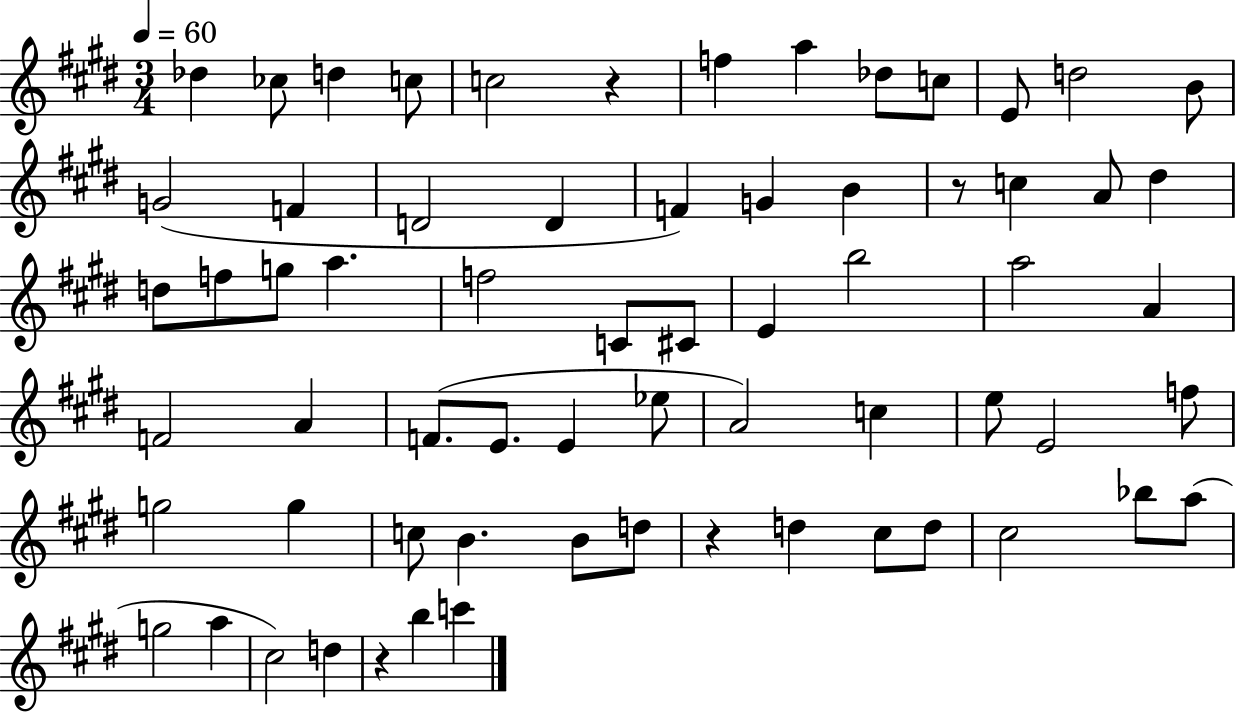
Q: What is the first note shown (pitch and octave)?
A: Db5